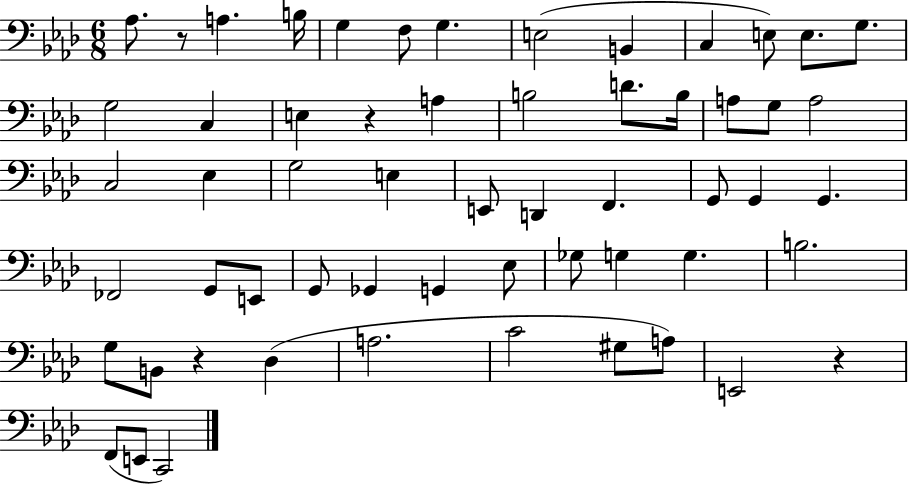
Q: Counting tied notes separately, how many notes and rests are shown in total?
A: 58